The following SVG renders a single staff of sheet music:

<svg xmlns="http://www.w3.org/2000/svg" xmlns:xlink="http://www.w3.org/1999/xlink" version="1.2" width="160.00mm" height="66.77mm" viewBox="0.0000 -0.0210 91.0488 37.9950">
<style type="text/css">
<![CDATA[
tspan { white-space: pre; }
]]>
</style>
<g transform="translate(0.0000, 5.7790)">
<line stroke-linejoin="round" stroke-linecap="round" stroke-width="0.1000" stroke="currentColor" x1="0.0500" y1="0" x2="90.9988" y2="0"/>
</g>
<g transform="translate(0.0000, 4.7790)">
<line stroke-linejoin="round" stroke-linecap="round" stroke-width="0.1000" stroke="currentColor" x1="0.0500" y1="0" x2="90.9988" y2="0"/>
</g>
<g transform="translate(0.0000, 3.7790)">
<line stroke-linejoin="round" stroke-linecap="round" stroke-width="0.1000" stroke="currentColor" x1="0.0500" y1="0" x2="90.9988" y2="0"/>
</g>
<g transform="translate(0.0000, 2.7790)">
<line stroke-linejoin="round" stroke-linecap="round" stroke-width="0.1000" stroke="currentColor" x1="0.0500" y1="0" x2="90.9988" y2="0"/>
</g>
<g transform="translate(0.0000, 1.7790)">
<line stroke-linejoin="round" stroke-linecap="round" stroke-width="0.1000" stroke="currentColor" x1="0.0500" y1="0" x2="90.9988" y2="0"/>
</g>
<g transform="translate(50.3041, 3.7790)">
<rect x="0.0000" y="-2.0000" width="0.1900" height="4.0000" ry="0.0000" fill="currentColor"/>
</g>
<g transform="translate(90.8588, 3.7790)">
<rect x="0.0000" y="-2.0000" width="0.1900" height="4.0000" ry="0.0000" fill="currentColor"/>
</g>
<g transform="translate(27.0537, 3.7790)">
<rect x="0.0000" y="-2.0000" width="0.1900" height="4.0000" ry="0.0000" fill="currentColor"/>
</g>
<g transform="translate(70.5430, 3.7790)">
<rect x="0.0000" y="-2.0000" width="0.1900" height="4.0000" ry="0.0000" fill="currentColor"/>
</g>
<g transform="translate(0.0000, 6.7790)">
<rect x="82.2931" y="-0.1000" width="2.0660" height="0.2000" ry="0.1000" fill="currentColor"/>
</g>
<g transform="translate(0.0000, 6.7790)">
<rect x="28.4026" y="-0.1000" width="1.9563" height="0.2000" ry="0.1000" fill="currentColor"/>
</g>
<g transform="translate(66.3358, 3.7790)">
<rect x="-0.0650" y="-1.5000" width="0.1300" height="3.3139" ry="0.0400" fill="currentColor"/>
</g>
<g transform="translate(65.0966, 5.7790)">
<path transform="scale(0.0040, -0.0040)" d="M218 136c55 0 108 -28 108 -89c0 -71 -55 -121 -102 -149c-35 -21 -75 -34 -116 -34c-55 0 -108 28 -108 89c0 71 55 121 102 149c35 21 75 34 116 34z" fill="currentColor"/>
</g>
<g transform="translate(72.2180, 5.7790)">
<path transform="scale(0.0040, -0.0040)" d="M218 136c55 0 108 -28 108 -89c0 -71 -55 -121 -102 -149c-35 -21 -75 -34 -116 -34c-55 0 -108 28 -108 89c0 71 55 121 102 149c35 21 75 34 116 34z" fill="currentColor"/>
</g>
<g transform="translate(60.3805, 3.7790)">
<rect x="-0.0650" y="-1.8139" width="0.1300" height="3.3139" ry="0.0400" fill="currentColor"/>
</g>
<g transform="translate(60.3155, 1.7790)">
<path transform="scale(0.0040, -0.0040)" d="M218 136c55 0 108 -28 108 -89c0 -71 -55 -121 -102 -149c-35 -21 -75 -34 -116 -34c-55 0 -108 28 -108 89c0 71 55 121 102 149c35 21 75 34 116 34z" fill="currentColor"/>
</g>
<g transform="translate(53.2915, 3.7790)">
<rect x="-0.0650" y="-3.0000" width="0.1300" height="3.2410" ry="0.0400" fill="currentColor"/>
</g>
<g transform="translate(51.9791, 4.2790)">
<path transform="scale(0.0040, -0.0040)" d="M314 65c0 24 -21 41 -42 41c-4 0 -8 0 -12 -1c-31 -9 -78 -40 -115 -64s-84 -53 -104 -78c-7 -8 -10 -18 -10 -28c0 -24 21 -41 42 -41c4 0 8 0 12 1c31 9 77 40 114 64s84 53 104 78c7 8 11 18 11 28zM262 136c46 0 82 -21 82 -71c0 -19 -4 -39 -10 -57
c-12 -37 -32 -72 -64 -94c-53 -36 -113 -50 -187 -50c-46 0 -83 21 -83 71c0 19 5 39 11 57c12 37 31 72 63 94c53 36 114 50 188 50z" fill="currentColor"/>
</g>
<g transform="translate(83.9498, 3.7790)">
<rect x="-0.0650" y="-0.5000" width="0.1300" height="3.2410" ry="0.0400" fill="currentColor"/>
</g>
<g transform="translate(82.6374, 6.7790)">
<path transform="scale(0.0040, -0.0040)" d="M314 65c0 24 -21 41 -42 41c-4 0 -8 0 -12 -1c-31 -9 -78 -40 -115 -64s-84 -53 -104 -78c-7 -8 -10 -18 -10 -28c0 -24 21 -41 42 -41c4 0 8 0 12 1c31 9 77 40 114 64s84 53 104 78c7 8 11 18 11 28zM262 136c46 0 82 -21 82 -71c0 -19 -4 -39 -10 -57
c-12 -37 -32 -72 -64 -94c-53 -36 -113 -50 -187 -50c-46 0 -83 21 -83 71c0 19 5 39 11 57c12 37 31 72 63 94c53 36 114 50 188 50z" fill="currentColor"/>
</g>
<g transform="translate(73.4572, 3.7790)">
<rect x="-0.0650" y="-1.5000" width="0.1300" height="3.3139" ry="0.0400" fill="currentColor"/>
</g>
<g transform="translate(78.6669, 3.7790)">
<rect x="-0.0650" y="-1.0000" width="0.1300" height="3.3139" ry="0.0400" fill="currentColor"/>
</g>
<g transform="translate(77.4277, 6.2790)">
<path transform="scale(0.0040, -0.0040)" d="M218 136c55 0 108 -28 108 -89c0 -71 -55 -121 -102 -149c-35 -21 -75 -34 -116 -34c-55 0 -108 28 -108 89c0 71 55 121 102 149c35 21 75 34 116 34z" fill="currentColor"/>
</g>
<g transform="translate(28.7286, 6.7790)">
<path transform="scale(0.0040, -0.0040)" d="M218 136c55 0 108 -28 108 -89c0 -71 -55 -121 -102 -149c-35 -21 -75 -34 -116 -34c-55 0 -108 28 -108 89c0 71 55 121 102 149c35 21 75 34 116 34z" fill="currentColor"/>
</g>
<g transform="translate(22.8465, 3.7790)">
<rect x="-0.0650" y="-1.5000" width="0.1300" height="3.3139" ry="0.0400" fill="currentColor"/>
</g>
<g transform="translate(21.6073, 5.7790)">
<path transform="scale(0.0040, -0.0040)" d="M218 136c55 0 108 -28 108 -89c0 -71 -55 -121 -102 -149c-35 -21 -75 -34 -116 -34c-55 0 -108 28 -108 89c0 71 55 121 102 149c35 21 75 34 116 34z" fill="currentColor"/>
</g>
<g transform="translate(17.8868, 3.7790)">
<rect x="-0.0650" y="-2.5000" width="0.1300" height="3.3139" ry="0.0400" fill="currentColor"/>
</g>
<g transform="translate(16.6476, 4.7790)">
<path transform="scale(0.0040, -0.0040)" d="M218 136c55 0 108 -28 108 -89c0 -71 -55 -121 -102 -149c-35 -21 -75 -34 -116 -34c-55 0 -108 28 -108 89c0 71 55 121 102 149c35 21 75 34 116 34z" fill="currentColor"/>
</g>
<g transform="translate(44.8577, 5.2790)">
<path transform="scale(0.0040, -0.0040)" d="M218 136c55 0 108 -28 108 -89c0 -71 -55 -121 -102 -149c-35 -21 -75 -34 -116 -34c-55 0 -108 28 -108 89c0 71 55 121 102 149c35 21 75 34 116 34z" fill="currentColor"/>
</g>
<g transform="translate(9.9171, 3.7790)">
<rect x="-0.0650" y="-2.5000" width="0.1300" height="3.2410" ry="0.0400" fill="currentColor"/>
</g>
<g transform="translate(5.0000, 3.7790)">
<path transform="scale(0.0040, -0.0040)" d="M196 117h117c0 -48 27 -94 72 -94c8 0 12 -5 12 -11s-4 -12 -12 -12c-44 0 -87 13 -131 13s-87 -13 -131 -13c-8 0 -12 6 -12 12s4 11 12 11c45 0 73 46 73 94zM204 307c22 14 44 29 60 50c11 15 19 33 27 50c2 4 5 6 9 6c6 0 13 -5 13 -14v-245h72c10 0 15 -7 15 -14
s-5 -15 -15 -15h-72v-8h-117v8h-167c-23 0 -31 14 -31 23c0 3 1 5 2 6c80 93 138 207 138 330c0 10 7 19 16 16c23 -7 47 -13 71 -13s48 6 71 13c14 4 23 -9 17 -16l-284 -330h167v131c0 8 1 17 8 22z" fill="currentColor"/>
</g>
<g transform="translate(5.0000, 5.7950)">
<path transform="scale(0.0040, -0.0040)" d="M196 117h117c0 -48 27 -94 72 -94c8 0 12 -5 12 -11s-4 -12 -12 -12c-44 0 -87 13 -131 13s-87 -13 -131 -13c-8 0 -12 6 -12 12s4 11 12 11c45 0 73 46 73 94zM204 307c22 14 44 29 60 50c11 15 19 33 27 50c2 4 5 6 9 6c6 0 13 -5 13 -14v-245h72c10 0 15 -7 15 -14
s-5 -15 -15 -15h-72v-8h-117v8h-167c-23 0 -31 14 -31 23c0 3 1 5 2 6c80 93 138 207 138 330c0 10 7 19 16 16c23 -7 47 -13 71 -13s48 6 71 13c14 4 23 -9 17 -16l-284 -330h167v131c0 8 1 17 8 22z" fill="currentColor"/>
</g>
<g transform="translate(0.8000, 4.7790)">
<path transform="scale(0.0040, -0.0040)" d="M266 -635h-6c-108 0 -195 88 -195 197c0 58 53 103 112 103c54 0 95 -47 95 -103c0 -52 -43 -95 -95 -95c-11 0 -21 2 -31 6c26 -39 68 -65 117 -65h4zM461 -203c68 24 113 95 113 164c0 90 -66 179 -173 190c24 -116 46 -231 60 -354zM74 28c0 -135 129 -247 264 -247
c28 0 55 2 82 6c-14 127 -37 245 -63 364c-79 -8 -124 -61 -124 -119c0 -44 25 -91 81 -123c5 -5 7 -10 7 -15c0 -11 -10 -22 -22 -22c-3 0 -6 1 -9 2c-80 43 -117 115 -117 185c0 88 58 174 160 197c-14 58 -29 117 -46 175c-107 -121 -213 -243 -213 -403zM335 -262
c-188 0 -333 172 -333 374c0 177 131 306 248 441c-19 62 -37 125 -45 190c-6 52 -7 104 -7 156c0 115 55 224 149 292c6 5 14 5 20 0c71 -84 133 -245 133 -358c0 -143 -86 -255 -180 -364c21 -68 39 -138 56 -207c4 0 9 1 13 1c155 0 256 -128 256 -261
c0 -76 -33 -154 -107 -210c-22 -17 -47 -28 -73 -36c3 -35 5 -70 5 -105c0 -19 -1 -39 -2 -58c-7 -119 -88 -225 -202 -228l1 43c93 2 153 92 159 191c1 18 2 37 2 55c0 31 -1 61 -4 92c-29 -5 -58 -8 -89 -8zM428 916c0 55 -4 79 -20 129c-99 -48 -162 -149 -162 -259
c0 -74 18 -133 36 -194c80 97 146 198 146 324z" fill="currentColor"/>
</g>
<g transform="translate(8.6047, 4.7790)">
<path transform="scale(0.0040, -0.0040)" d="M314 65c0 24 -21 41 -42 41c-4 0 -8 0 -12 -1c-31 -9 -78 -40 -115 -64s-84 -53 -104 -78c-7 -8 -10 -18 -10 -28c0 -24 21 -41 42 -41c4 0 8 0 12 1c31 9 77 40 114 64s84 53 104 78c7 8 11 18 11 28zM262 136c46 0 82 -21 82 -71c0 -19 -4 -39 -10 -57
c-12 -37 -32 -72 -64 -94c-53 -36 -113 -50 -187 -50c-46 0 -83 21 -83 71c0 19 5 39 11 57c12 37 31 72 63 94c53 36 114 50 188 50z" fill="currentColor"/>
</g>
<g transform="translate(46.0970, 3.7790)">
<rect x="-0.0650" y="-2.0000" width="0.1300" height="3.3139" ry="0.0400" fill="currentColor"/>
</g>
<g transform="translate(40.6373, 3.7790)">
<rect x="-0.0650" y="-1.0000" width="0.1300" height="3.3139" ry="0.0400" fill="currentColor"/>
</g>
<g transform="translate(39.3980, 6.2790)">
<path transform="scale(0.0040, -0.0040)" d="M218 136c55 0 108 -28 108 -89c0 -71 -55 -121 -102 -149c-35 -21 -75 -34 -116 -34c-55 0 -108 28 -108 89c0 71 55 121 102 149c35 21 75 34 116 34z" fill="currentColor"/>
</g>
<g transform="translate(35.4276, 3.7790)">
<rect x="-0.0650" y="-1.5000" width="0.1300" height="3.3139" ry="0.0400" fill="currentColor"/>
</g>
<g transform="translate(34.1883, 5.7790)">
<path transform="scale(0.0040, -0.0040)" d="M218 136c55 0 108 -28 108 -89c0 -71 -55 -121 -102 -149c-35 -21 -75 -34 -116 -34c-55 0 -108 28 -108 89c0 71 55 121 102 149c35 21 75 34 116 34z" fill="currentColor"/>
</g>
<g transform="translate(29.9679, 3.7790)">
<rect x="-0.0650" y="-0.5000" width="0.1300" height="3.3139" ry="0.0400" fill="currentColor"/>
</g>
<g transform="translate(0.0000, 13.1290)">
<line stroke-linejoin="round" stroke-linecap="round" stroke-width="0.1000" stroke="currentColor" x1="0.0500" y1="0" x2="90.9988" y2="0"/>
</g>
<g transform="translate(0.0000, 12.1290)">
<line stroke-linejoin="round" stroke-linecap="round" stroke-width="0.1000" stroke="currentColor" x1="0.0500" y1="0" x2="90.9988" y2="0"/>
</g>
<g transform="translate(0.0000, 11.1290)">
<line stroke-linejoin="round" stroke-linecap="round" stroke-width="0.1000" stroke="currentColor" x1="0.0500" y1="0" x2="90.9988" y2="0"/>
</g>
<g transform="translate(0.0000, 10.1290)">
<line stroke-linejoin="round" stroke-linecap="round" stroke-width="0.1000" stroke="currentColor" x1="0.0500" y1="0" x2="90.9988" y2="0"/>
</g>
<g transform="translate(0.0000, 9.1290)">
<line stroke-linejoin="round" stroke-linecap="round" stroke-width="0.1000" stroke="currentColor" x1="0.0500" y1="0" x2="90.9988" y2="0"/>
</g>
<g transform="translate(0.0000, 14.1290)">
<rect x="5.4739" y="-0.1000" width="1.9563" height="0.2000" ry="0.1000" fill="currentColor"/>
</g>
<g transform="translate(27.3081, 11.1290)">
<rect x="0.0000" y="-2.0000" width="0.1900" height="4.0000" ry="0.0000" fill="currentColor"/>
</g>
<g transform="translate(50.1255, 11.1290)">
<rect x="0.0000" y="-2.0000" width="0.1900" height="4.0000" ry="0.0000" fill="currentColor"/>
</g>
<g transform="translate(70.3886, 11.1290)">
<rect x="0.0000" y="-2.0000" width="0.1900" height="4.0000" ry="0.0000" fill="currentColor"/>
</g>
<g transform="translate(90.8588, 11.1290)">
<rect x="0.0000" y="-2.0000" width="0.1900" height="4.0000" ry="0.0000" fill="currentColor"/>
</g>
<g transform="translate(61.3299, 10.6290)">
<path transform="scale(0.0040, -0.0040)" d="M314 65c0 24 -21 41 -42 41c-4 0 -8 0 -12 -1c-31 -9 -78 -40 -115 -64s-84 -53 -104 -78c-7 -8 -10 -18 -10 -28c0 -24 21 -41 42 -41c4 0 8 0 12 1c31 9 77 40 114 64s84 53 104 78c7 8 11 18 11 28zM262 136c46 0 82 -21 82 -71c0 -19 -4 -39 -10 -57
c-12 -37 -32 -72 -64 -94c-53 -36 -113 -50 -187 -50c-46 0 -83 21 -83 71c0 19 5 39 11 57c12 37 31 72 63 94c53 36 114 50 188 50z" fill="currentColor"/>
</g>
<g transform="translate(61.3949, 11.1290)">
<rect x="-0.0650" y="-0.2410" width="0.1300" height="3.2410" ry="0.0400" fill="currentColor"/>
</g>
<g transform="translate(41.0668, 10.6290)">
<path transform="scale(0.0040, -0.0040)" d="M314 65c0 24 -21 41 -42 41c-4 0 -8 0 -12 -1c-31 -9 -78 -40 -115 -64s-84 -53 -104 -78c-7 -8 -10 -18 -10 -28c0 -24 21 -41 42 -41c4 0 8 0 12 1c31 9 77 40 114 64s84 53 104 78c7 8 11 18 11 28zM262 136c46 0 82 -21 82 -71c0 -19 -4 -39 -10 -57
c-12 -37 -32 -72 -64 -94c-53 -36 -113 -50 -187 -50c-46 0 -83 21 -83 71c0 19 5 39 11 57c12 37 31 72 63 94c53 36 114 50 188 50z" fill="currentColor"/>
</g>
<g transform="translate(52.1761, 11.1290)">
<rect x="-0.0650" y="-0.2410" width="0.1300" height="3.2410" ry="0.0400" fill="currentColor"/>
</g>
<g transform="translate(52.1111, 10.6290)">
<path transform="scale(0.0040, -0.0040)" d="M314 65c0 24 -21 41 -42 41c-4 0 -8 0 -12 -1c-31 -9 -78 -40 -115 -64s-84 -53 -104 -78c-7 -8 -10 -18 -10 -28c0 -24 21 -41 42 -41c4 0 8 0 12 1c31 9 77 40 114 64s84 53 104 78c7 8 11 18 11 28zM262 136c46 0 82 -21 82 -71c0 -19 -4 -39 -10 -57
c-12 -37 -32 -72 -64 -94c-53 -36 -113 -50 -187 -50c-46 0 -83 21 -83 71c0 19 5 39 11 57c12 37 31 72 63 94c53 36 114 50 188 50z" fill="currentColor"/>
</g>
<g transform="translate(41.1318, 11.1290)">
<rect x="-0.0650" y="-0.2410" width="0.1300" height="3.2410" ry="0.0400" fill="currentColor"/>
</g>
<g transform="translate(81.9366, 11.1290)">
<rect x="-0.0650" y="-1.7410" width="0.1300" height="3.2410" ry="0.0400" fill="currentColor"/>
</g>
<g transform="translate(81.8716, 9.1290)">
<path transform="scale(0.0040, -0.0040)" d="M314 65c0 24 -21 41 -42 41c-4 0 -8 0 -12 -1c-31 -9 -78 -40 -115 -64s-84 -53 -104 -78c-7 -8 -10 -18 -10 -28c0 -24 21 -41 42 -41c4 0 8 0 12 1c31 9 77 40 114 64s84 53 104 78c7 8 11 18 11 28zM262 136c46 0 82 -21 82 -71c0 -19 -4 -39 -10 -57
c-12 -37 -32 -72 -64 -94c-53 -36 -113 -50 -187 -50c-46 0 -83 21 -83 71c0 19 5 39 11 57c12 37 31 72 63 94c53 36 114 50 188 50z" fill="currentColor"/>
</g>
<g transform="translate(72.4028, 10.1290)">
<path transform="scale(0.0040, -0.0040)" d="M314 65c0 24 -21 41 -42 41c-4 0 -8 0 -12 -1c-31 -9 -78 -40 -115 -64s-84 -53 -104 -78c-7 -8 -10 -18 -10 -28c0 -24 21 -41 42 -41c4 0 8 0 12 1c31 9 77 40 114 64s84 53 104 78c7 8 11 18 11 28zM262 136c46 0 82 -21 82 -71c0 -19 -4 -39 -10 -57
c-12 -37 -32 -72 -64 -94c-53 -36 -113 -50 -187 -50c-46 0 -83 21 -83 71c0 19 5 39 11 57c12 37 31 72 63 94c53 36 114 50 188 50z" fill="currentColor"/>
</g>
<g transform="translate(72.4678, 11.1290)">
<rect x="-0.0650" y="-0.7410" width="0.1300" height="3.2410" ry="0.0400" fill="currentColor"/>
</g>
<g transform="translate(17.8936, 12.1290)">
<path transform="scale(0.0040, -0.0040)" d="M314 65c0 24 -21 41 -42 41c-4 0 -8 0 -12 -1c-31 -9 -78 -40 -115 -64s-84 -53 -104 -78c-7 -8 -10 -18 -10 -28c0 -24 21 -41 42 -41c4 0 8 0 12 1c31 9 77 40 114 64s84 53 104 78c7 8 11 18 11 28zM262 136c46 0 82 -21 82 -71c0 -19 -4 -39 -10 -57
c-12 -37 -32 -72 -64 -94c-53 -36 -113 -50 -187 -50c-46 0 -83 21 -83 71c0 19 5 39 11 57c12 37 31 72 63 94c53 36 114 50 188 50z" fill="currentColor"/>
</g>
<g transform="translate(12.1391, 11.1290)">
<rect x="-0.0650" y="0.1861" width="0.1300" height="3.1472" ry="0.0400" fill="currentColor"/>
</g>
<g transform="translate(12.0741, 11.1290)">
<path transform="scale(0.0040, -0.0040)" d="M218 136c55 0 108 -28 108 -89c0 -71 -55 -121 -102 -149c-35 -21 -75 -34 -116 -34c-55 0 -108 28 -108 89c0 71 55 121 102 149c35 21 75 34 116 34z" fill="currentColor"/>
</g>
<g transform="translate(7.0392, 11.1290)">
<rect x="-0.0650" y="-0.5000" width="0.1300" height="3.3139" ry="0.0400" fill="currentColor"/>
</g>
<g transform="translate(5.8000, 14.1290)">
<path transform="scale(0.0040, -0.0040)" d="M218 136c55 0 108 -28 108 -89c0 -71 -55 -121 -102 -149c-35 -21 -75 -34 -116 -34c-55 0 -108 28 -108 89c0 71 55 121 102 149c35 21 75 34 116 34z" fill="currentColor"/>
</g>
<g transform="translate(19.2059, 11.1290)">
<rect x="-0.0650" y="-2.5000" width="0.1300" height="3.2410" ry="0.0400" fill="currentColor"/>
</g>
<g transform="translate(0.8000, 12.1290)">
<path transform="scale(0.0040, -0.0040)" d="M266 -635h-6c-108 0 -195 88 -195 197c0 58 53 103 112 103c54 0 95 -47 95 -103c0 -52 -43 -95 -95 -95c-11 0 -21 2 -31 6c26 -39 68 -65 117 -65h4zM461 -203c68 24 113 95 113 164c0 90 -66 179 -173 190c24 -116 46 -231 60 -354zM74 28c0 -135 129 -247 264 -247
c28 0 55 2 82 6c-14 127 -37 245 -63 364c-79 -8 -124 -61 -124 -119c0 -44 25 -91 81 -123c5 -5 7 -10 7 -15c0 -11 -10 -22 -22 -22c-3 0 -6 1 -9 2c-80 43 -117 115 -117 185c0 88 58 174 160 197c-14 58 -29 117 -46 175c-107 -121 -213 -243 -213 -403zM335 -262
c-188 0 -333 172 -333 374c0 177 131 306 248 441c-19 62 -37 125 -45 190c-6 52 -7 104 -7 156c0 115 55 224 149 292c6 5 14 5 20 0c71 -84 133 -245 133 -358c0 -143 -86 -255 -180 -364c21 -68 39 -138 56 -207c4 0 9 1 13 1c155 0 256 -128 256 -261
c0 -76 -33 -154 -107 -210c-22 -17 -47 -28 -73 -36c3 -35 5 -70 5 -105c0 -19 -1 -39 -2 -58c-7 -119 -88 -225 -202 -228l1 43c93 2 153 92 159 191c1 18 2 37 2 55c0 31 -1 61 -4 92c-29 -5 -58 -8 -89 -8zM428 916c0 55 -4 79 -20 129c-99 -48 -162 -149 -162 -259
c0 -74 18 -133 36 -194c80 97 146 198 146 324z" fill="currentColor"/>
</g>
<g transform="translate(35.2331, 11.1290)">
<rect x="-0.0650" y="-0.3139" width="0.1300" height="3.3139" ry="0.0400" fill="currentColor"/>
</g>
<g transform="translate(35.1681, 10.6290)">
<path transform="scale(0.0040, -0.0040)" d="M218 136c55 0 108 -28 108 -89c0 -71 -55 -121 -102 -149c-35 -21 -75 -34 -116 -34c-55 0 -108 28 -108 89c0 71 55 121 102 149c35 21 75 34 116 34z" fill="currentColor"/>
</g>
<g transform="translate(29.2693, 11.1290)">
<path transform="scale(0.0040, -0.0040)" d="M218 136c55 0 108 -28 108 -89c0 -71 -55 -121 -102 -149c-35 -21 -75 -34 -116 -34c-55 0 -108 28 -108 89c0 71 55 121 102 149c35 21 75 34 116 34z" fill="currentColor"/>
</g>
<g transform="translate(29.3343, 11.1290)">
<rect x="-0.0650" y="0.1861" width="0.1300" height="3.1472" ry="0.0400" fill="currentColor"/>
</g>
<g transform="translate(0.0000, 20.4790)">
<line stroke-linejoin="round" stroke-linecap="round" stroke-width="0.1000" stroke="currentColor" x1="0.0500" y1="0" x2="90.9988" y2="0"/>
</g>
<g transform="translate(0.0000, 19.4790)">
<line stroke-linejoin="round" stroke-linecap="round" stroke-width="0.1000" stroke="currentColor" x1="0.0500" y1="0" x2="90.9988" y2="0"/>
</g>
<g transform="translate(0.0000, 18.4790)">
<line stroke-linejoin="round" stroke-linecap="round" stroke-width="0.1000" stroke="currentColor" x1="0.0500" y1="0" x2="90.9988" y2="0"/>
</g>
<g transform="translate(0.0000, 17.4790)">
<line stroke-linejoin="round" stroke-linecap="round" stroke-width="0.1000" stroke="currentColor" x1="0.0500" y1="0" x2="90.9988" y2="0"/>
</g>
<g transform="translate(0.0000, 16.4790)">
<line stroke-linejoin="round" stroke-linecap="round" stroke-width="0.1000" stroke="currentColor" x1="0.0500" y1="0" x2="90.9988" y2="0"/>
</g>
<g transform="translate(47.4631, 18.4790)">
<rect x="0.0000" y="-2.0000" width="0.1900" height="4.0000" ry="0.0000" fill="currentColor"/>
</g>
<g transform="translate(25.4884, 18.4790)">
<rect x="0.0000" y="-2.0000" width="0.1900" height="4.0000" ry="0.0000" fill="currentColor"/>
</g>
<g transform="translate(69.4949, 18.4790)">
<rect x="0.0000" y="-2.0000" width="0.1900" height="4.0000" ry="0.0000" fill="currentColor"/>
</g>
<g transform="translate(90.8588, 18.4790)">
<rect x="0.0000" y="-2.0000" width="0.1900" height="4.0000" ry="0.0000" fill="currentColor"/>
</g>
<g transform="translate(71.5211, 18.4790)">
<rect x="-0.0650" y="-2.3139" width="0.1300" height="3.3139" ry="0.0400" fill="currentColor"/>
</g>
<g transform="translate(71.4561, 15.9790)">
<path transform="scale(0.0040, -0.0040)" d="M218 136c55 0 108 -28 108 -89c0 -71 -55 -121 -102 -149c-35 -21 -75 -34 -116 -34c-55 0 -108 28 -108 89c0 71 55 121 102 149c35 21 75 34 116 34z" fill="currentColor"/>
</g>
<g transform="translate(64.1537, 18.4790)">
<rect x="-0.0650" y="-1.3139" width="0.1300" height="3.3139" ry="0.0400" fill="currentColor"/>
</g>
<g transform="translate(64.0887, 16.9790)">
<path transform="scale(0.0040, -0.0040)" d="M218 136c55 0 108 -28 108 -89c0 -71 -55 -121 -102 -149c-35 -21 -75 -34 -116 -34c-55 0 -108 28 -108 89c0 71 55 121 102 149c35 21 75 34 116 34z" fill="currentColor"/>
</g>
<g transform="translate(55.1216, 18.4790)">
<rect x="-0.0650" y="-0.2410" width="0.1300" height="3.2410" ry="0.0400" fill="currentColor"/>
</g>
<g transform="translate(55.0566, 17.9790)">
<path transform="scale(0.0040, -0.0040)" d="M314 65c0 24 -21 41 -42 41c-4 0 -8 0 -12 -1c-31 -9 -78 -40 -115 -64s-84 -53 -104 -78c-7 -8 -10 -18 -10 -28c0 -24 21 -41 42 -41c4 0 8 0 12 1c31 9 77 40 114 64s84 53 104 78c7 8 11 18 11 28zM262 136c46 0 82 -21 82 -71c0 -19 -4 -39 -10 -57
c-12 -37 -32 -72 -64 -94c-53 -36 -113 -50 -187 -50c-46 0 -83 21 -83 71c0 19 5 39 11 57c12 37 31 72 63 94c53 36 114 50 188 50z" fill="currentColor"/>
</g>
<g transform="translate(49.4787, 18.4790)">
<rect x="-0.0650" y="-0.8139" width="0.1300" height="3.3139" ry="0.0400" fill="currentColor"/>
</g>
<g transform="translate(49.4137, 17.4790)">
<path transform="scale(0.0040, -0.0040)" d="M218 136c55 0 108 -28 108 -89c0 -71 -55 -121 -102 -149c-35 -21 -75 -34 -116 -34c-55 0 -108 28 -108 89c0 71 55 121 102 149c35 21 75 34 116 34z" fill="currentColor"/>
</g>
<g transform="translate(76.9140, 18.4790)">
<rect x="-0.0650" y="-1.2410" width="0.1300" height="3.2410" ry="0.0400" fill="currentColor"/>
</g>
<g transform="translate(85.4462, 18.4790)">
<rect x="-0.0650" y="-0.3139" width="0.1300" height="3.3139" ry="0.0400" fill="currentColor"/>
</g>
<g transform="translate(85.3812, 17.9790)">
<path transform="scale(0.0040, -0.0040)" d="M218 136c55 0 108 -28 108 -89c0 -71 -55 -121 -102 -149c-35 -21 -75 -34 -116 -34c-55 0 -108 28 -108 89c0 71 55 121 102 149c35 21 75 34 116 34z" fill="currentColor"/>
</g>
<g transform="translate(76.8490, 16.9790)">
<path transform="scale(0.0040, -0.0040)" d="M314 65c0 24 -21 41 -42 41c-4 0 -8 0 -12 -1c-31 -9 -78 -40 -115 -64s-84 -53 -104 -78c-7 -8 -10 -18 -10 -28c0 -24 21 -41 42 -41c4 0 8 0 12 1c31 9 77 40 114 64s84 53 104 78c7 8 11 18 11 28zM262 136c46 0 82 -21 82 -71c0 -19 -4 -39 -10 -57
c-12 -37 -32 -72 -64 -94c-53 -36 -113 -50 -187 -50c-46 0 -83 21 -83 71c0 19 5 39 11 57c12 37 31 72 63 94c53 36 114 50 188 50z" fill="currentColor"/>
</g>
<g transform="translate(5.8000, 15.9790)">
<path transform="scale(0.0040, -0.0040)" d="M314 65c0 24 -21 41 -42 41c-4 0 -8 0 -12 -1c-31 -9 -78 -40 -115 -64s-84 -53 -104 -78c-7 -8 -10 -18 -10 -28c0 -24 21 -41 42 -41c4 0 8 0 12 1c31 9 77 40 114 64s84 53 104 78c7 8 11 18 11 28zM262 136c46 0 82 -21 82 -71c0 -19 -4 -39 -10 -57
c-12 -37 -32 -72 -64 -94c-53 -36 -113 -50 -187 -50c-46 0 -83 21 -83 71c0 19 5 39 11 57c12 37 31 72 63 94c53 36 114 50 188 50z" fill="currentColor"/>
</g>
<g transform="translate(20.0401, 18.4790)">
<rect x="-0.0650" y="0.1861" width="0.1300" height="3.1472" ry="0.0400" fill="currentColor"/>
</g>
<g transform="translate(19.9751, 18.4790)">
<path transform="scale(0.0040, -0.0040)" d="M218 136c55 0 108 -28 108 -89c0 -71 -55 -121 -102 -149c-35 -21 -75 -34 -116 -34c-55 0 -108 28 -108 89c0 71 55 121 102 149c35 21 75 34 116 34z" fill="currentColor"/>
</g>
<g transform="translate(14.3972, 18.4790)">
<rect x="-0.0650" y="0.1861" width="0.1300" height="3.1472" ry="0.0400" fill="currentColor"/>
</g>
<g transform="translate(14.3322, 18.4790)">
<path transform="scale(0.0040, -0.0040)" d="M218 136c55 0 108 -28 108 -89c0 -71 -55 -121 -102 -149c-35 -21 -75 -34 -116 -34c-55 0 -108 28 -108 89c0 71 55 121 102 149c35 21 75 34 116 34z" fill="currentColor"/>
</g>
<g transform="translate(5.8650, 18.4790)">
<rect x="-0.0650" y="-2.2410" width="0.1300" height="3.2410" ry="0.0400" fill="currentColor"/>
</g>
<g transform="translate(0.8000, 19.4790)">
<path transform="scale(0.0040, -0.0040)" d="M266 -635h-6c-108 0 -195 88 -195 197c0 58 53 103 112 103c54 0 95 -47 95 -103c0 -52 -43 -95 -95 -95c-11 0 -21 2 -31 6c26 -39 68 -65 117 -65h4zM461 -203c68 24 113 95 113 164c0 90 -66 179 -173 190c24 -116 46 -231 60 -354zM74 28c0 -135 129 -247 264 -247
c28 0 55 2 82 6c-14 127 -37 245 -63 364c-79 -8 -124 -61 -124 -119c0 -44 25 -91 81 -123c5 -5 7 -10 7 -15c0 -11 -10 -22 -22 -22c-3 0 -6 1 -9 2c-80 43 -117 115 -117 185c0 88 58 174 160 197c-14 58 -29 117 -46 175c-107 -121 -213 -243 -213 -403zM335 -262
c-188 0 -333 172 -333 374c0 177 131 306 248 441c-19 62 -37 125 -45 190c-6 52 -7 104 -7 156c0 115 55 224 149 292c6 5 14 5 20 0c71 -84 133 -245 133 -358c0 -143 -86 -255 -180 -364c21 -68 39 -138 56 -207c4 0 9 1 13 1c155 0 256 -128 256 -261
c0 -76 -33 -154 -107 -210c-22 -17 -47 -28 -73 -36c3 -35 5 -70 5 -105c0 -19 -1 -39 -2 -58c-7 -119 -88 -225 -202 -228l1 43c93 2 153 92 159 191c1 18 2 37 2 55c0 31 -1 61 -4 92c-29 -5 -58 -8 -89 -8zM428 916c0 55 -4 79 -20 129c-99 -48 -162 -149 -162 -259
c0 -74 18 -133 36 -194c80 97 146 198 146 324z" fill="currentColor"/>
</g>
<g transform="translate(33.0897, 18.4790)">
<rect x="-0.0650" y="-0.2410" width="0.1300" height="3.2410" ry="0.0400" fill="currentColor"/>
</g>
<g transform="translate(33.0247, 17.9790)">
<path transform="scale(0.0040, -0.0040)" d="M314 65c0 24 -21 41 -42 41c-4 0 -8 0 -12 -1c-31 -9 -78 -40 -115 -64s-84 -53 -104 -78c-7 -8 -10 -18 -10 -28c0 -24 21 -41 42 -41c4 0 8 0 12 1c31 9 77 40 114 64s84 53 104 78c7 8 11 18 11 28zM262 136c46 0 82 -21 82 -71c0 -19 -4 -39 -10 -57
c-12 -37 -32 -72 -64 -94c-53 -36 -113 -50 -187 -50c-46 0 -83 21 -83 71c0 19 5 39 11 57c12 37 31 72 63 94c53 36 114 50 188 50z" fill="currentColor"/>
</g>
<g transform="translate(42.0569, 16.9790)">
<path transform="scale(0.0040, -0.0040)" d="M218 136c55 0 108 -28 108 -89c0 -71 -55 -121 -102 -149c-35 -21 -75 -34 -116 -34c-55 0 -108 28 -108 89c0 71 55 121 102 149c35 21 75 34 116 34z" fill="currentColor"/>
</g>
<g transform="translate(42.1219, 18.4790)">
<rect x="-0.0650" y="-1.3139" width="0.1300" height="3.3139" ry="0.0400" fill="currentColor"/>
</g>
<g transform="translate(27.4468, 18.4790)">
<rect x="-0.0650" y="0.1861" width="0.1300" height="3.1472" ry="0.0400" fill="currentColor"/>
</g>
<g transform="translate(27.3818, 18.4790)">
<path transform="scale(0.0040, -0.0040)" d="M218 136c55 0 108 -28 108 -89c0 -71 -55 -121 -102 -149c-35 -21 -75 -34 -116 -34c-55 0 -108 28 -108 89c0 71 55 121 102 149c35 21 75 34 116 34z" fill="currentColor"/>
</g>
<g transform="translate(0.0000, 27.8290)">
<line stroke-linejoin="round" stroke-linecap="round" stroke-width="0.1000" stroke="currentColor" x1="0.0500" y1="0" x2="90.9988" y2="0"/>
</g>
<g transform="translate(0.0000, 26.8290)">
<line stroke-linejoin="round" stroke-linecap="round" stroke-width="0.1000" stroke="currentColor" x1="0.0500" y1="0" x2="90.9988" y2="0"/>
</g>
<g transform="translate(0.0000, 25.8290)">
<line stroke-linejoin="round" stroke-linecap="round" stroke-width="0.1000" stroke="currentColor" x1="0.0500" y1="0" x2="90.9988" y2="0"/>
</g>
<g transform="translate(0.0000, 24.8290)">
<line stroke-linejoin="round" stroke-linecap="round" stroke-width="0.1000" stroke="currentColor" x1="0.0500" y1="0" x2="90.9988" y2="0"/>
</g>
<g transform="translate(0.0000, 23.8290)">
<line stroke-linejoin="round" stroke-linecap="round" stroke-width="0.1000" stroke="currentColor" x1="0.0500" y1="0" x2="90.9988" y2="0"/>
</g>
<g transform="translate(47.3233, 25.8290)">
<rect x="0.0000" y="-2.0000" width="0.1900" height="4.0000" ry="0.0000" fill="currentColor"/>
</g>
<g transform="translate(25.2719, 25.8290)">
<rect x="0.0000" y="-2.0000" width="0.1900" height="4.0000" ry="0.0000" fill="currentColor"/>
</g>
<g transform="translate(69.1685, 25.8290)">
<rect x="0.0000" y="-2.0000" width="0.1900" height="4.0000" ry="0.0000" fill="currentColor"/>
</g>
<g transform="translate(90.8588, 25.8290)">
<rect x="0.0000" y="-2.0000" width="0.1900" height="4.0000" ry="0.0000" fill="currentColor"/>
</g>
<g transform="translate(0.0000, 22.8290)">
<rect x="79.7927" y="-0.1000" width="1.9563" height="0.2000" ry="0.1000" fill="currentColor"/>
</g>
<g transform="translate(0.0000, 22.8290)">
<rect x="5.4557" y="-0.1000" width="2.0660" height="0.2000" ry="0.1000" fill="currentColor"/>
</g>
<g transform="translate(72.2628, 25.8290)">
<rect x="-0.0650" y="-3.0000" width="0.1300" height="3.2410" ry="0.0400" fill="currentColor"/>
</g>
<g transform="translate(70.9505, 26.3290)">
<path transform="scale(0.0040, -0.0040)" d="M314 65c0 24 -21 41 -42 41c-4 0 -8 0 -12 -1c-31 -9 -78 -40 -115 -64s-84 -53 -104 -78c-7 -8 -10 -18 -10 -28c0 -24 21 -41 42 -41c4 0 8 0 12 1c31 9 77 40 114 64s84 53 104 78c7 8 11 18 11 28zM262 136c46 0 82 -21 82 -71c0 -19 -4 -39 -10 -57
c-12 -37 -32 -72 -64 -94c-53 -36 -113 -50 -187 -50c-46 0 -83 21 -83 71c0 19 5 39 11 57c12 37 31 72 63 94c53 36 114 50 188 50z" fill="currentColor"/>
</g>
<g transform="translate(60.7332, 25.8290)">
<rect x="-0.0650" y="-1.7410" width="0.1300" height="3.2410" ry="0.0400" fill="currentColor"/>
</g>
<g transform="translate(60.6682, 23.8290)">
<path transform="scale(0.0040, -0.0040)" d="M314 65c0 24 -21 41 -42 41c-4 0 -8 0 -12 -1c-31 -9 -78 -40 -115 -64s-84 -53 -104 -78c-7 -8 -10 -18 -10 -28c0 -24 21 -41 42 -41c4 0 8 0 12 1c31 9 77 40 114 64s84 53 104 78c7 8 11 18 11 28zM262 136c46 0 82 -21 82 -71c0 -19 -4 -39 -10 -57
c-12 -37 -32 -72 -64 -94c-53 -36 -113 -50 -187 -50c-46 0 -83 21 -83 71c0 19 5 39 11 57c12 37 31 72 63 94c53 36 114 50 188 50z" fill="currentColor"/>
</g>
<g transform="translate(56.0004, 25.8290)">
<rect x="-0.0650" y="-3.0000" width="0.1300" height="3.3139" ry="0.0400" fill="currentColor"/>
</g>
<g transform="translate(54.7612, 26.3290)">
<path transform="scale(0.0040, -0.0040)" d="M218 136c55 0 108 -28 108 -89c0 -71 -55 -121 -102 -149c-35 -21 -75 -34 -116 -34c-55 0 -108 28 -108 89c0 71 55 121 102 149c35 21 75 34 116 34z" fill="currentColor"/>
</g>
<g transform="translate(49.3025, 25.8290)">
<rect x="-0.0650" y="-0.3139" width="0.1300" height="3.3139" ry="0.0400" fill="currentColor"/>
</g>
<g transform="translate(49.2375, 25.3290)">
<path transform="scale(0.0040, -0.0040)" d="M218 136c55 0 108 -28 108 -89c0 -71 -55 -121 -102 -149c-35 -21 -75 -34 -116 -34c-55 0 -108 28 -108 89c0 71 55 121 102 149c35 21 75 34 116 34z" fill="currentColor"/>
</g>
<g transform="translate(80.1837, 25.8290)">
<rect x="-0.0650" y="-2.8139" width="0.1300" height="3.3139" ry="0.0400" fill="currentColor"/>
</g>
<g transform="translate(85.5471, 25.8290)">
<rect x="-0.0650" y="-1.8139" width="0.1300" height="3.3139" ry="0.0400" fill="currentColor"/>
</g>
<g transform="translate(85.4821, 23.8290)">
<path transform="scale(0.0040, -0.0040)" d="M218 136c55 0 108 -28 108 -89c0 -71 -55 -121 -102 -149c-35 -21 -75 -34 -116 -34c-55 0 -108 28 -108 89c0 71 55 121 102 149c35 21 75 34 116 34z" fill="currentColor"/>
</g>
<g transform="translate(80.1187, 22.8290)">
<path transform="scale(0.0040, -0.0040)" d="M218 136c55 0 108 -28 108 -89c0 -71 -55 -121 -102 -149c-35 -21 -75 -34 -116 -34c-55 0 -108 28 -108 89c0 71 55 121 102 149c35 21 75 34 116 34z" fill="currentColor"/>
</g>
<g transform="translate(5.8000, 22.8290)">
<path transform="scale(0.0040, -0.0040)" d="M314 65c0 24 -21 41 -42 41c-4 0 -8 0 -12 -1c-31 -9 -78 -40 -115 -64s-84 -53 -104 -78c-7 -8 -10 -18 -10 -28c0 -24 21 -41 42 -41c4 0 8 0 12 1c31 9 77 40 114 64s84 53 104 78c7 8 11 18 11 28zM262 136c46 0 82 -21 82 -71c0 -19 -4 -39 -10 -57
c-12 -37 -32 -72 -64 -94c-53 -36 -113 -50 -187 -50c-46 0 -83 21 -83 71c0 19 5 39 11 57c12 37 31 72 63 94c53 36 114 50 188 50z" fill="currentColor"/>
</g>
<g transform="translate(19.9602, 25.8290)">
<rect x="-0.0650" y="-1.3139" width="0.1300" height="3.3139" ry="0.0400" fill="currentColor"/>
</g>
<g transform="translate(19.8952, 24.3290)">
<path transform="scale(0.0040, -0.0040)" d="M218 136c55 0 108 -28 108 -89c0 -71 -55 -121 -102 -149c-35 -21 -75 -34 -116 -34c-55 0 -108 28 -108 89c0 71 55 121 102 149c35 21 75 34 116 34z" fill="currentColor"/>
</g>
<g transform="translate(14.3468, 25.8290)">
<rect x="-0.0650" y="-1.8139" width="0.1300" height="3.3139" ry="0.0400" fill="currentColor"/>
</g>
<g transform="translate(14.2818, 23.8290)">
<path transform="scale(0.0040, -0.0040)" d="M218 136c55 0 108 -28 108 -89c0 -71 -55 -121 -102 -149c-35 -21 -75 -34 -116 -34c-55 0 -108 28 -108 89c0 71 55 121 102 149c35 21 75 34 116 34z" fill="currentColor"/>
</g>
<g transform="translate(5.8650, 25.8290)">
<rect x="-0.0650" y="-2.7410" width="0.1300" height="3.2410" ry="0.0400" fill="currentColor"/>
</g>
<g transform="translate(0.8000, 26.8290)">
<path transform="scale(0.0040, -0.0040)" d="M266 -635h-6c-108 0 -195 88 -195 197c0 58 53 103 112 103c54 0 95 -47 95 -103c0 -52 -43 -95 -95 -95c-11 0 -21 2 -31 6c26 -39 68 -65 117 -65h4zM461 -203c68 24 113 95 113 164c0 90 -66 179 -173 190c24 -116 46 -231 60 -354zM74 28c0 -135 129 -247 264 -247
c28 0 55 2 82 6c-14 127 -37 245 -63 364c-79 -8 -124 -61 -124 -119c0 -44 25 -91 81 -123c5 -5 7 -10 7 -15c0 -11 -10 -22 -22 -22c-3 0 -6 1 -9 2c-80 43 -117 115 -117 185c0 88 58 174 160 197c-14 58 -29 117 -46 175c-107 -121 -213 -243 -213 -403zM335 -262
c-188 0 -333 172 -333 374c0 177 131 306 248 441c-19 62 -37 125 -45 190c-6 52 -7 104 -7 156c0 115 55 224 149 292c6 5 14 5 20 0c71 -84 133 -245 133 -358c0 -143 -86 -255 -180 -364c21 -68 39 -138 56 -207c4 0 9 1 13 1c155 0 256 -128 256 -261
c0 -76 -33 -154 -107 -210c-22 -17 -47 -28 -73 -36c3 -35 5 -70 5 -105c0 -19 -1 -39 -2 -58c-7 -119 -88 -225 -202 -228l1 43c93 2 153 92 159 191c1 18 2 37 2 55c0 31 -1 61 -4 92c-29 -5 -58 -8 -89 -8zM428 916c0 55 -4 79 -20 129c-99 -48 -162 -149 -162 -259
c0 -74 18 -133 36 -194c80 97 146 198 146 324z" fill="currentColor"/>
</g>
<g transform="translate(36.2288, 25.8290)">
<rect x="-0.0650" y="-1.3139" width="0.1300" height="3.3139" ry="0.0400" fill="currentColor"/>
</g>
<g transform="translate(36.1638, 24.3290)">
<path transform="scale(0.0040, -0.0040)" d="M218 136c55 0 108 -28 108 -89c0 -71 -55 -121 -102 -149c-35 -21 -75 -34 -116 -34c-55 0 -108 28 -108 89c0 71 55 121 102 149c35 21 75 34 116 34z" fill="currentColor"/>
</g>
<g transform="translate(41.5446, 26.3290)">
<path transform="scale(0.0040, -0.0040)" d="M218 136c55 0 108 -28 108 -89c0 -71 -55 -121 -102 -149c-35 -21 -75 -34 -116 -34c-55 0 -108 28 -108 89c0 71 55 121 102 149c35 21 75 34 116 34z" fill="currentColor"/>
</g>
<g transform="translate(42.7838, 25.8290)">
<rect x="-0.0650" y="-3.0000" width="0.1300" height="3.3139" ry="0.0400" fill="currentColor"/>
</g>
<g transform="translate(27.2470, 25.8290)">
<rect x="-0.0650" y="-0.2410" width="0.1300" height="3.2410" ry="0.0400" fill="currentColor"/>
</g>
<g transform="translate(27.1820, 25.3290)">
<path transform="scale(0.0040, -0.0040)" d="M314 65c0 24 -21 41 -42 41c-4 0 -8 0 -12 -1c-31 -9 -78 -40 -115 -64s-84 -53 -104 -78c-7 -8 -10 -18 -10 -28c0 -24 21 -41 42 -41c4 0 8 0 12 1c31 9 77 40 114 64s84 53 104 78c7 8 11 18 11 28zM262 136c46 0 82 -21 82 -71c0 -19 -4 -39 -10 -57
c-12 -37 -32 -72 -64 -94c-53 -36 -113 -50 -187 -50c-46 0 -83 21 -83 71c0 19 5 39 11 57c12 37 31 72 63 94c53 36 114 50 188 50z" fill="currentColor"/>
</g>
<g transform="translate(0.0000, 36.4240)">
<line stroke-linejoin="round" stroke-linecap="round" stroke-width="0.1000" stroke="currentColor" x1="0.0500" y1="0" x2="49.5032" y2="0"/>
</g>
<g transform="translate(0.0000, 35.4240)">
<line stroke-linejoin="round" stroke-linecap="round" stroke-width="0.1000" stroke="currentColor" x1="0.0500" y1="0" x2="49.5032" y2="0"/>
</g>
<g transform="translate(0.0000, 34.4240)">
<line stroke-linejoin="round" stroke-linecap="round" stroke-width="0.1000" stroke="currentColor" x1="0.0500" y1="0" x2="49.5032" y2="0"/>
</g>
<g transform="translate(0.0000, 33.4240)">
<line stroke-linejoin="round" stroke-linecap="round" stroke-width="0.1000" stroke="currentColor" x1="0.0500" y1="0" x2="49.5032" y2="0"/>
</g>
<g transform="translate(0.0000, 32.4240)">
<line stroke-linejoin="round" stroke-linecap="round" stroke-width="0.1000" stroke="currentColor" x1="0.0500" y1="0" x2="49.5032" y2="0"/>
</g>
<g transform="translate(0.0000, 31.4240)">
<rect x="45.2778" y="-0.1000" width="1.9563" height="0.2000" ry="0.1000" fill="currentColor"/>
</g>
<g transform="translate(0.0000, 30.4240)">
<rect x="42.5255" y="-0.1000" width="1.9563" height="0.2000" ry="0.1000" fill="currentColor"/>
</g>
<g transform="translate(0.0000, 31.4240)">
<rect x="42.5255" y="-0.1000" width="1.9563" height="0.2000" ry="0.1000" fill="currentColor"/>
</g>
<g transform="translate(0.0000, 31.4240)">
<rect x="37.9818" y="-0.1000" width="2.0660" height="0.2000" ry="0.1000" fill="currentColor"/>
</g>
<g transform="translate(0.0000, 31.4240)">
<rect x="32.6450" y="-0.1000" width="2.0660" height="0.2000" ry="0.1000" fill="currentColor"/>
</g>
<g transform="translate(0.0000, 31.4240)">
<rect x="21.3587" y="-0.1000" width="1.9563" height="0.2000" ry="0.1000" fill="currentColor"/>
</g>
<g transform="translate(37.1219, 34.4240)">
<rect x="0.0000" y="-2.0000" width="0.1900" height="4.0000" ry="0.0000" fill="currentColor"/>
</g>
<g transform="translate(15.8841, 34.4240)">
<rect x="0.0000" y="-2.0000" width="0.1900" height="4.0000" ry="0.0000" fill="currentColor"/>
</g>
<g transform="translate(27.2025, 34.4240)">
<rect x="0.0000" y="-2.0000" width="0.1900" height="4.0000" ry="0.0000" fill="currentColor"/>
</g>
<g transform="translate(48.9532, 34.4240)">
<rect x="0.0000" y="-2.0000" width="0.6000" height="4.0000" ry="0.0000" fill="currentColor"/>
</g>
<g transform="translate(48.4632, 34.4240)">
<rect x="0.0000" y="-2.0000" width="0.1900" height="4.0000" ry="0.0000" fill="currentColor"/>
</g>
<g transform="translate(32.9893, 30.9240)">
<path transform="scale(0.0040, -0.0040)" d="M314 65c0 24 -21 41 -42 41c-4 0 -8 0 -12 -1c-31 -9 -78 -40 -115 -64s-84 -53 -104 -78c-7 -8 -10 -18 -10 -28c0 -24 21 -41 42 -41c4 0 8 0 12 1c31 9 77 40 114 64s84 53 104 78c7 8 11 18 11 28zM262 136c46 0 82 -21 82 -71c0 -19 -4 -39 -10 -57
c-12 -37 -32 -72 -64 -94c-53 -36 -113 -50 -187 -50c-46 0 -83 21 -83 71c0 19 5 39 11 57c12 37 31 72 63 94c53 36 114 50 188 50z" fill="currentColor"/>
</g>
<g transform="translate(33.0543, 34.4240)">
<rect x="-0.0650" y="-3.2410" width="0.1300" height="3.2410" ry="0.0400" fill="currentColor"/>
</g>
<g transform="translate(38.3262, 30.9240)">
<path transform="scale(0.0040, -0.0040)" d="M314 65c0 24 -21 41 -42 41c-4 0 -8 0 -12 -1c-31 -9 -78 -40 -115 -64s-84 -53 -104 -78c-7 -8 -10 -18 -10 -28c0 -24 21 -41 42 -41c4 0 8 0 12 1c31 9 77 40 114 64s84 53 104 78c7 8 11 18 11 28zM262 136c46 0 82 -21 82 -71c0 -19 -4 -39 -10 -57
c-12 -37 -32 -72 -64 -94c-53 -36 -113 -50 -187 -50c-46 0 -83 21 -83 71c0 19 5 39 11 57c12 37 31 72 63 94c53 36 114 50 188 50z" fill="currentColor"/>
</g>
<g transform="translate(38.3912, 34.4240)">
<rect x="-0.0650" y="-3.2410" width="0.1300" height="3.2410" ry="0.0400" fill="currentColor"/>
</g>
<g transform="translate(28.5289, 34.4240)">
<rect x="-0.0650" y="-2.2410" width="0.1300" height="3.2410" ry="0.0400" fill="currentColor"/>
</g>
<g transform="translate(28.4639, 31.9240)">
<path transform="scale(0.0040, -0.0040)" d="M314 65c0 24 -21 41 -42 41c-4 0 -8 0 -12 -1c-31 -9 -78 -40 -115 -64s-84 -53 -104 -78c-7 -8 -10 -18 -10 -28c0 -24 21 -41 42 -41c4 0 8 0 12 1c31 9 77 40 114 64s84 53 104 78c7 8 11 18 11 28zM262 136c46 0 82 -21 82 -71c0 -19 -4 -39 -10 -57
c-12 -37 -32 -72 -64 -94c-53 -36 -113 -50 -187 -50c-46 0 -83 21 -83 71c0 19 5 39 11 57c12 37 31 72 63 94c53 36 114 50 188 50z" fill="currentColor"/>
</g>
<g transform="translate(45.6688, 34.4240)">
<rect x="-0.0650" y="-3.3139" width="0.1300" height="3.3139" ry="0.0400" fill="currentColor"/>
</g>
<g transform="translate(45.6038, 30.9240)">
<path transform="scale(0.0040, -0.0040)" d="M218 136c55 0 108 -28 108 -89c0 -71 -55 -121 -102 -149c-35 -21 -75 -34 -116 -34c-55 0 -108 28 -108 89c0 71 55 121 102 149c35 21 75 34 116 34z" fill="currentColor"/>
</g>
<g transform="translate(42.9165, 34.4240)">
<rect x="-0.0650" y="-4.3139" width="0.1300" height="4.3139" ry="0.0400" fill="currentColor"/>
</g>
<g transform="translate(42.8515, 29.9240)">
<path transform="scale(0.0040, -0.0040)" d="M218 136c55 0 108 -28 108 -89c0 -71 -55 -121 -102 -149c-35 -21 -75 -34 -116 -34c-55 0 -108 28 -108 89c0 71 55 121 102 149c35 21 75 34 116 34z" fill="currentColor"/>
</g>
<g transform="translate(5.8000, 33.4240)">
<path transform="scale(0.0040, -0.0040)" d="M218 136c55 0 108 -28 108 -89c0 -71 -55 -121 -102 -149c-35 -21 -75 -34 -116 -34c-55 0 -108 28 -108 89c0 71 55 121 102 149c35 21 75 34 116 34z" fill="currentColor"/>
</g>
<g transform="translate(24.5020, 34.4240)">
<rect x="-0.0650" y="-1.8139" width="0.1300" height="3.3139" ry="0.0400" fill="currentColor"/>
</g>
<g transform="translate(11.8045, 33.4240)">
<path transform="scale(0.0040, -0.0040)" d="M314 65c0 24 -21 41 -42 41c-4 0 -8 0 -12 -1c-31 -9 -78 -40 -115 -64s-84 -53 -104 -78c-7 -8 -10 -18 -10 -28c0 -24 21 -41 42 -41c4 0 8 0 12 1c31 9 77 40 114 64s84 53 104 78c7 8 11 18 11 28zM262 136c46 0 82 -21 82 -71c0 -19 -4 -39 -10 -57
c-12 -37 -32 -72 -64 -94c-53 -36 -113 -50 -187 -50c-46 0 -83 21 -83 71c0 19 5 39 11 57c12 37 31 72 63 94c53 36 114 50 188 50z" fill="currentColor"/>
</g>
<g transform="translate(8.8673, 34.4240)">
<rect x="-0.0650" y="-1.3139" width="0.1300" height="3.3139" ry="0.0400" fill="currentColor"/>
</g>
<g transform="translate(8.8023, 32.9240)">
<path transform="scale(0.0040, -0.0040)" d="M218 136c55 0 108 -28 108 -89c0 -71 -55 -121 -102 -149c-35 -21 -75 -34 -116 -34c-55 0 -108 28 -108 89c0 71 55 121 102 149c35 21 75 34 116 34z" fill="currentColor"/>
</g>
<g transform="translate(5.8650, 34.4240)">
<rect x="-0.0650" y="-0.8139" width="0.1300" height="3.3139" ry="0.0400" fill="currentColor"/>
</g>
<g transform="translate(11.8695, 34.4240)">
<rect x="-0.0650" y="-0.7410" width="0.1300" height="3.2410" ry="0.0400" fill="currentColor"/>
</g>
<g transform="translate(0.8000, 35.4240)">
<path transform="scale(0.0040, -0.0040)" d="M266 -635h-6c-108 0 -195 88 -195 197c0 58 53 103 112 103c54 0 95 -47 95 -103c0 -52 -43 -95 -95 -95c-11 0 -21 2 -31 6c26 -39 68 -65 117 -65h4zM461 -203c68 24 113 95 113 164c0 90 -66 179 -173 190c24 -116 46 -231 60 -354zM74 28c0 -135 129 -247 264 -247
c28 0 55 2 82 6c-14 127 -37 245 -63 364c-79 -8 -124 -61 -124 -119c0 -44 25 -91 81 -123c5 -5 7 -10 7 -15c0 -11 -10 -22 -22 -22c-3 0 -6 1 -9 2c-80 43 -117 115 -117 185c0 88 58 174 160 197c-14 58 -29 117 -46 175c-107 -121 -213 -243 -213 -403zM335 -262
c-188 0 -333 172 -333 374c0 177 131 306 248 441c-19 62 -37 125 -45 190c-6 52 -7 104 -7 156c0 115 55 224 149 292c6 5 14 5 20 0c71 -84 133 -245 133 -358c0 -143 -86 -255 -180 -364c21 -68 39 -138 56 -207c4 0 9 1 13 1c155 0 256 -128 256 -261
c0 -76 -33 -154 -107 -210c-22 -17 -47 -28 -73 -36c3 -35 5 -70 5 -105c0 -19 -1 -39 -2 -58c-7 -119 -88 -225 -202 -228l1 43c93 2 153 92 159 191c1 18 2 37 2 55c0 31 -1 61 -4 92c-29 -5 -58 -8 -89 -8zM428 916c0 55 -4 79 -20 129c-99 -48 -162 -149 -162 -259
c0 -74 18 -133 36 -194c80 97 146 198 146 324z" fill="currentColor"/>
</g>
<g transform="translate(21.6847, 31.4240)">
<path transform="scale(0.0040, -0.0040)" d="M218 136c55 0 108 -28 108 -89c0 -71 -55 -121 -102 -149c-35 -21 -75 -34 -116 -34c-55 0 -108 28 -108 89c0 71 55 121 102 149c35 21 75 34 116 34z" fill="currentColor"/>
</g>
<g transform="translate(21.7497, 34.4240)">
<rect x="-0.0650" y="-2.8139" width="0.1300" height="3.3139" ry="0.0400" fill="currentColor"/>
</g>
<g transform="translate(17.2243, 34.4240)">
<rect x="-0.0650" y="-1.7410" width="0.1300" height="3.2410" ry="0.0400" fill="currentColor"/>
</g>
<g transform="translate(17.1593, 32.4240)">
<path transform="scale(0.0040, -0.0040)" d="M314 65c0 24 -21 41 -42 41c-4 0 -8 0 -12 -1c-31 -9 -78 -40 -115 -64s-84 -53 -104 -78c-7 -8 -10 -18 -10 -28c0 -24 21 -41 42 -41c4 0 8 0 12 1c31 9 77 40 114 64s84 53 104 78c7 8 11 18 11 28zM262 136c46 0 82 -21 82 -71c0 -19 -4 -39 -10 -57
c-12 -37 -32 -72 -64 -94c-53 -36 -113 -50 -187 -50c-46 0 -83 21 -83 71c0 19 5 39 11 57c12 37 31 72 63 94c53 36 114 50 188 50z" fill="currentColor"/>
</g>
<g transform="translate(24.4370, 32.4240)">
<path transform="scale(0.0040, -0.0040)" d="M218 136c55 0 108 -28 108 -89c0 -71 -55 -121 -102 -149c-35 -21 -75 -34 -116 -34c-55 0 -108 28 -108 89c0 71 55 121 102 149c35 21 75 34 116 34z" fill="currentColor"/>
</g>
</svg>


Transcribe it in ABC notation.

X:1
T:
M:4/4
L:1/8
K:C
G4 G2 E2 | C2 E2 D2 F2 | A4 f2 E2 | E2 D2 C4 |
C2 B2 G4 | B2 c2 c4 | c4 c4 | d4 f4 |
g4 B2 B2 | B2 c4 e2 | d2 c4 e2 | g2 e4 c2 |
a4 f2 e2 | c4 e2 A2 | c2 A2 f4 | A4 a2 f2 |
d2 e2 d4 | f4 a2 f2 | g4 b4 | b4 d'2 b2 |]